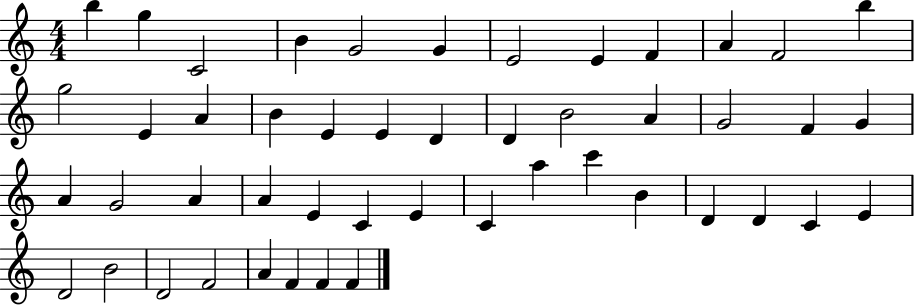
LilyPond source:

{
  \clef treble
  \numericTimeSignature
  \time 4/4
  \key c \major
  b''4 g''4 c'2 | b'4 g'2 g'4 | e'2 e'4 f'4 | a'4 f'2 b''4 | \break g''2 e'4 a'4 | b'4 e'4 e'4 d'4 | d'4 b'2 a'4 | g'2 f'4 g'4 | \break a'4 g'2 a'4 | a'4 e'4 c'4 e'4 | c'4 a''4 c'''4 b'4 | d'4 d'4 c'4 e'4 | \break d'2 b'2 | d'2 f'2 | a'4 f'4 f'4 f'4 | \bar "|."
}